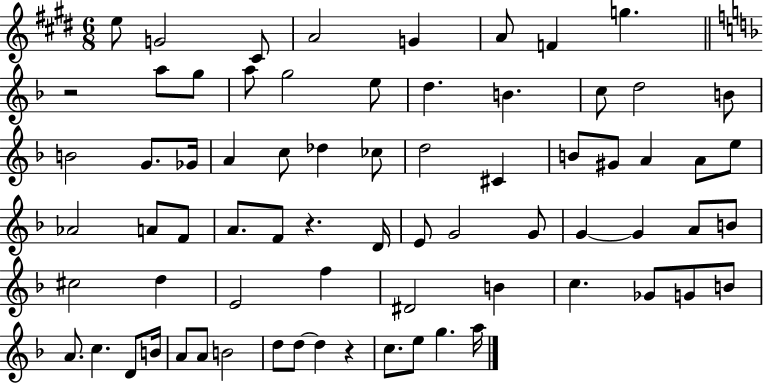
{
  \clef treble
  \numericTimeSignature
  \time 6/8
  \key e \major
  e''8 g'2 cis'8 | a'2 g'4 | a'8 f'4 g''4. | \bar "||" \break \key f \major r2 a''8 g''8 | a''8 g''2 e''8 | d''4. b'4. | c''8 d''2 b'8 | \break b'2 g'8. ges'16 | a'4 c''8 des''4 ces''8 | d''2 cis'4 | b'8 gis'8 a'4 a'8 e''8 | \break aes'2 a'8 f'8 | a'8. f'8 r4. d'16 | e'8 g'2 g'8 | g'4~ g'4 a'8 b'8 | \break cis''2 d''4 | e'2 f''4 | dis'2 b'4 | c''4. ges'8 g'8 b'8 | \break a'8. c''4. d'8 b'16 | a'8 a'8 b'2 | d''8 d''8~ d''4 r4 | c''8. e''8 g''4. a''16 | \break \bar "|."
}